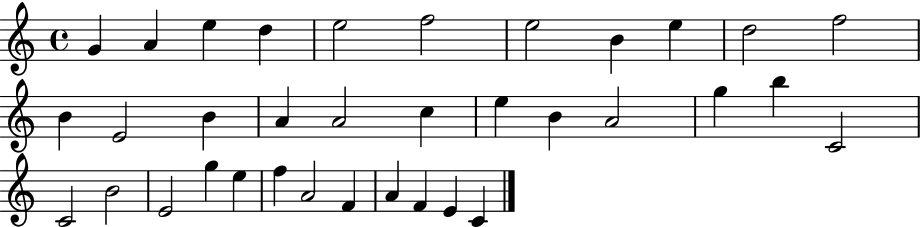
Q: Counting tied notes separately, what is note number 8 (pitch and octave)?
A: B4